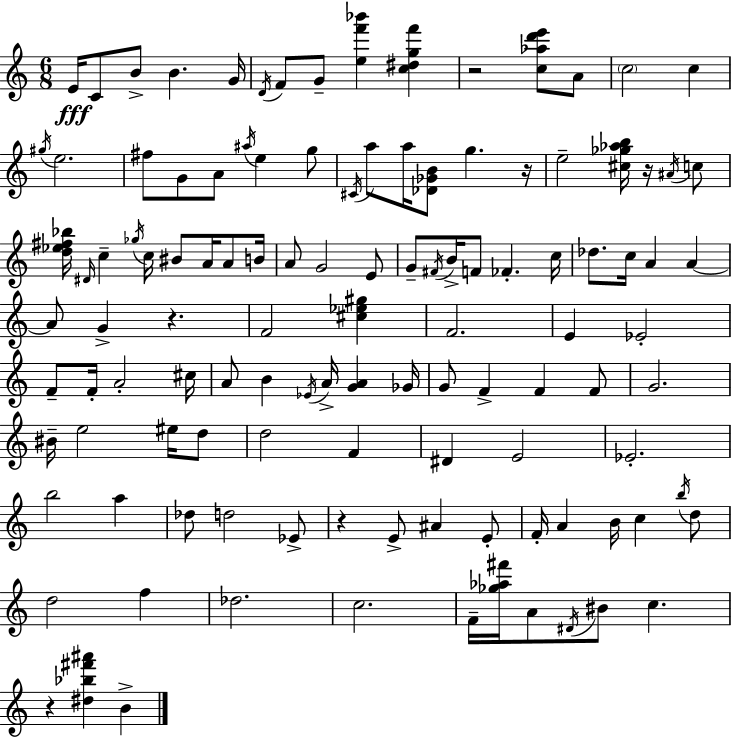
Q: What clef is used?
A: treble